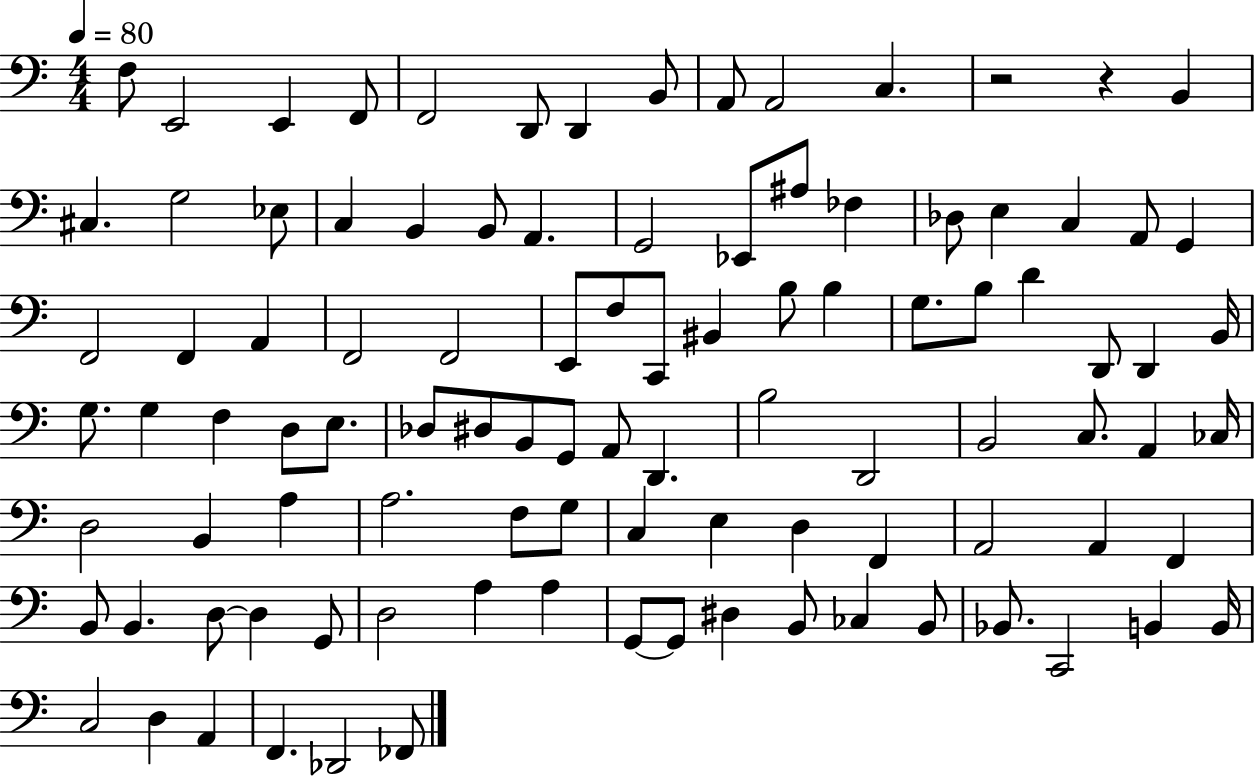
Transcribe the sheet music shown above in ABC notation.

X:1
T:
M:4/4
L:1/8
Q:1/4=80
K:C clef=bass
F, E,,4 E,,2 F,, | F,,4 D,, D,,2 B,, | A,, A,,4 C,3 | z4 z2 B,,2 |
^C,3 G,4 _E, | C,2 B,,2 B,, A,,3 | G,,4 _E,, ^A, _F,2 | _D, E,2 C,2 A,, G,,2 |
F,,4 F,,2 A,,2 | F,,4 F,,4 | E,, F, C,, ^B,,2 =B, =B,2 | G,3/2 B, D2 D,, D,,2 B,,/2 |
G,3/2 G,2 F,2 D, E,3/2 | _D, ^D, B,, G,, A,, =D,,3 | B,4 D,,4 | B,,4 C,3/2 A,,2 _C,/2 |
D,4 B,,2 A,2 | A,6 F, G, | C,2 E,2 D,2 F,,2 | A,,4 A,,2 F,,2 |
B,, B,,3 D,- D,2 G,, | D,4 A,2 A,2 | G,,- G,, ^D,2 B,, _C,2 B,, | _B,,3/2 C,,4 =B,,2 =B,,/2 |
C,4 D,2 A,,2 | F,,3 _D,,4 _F,, |]